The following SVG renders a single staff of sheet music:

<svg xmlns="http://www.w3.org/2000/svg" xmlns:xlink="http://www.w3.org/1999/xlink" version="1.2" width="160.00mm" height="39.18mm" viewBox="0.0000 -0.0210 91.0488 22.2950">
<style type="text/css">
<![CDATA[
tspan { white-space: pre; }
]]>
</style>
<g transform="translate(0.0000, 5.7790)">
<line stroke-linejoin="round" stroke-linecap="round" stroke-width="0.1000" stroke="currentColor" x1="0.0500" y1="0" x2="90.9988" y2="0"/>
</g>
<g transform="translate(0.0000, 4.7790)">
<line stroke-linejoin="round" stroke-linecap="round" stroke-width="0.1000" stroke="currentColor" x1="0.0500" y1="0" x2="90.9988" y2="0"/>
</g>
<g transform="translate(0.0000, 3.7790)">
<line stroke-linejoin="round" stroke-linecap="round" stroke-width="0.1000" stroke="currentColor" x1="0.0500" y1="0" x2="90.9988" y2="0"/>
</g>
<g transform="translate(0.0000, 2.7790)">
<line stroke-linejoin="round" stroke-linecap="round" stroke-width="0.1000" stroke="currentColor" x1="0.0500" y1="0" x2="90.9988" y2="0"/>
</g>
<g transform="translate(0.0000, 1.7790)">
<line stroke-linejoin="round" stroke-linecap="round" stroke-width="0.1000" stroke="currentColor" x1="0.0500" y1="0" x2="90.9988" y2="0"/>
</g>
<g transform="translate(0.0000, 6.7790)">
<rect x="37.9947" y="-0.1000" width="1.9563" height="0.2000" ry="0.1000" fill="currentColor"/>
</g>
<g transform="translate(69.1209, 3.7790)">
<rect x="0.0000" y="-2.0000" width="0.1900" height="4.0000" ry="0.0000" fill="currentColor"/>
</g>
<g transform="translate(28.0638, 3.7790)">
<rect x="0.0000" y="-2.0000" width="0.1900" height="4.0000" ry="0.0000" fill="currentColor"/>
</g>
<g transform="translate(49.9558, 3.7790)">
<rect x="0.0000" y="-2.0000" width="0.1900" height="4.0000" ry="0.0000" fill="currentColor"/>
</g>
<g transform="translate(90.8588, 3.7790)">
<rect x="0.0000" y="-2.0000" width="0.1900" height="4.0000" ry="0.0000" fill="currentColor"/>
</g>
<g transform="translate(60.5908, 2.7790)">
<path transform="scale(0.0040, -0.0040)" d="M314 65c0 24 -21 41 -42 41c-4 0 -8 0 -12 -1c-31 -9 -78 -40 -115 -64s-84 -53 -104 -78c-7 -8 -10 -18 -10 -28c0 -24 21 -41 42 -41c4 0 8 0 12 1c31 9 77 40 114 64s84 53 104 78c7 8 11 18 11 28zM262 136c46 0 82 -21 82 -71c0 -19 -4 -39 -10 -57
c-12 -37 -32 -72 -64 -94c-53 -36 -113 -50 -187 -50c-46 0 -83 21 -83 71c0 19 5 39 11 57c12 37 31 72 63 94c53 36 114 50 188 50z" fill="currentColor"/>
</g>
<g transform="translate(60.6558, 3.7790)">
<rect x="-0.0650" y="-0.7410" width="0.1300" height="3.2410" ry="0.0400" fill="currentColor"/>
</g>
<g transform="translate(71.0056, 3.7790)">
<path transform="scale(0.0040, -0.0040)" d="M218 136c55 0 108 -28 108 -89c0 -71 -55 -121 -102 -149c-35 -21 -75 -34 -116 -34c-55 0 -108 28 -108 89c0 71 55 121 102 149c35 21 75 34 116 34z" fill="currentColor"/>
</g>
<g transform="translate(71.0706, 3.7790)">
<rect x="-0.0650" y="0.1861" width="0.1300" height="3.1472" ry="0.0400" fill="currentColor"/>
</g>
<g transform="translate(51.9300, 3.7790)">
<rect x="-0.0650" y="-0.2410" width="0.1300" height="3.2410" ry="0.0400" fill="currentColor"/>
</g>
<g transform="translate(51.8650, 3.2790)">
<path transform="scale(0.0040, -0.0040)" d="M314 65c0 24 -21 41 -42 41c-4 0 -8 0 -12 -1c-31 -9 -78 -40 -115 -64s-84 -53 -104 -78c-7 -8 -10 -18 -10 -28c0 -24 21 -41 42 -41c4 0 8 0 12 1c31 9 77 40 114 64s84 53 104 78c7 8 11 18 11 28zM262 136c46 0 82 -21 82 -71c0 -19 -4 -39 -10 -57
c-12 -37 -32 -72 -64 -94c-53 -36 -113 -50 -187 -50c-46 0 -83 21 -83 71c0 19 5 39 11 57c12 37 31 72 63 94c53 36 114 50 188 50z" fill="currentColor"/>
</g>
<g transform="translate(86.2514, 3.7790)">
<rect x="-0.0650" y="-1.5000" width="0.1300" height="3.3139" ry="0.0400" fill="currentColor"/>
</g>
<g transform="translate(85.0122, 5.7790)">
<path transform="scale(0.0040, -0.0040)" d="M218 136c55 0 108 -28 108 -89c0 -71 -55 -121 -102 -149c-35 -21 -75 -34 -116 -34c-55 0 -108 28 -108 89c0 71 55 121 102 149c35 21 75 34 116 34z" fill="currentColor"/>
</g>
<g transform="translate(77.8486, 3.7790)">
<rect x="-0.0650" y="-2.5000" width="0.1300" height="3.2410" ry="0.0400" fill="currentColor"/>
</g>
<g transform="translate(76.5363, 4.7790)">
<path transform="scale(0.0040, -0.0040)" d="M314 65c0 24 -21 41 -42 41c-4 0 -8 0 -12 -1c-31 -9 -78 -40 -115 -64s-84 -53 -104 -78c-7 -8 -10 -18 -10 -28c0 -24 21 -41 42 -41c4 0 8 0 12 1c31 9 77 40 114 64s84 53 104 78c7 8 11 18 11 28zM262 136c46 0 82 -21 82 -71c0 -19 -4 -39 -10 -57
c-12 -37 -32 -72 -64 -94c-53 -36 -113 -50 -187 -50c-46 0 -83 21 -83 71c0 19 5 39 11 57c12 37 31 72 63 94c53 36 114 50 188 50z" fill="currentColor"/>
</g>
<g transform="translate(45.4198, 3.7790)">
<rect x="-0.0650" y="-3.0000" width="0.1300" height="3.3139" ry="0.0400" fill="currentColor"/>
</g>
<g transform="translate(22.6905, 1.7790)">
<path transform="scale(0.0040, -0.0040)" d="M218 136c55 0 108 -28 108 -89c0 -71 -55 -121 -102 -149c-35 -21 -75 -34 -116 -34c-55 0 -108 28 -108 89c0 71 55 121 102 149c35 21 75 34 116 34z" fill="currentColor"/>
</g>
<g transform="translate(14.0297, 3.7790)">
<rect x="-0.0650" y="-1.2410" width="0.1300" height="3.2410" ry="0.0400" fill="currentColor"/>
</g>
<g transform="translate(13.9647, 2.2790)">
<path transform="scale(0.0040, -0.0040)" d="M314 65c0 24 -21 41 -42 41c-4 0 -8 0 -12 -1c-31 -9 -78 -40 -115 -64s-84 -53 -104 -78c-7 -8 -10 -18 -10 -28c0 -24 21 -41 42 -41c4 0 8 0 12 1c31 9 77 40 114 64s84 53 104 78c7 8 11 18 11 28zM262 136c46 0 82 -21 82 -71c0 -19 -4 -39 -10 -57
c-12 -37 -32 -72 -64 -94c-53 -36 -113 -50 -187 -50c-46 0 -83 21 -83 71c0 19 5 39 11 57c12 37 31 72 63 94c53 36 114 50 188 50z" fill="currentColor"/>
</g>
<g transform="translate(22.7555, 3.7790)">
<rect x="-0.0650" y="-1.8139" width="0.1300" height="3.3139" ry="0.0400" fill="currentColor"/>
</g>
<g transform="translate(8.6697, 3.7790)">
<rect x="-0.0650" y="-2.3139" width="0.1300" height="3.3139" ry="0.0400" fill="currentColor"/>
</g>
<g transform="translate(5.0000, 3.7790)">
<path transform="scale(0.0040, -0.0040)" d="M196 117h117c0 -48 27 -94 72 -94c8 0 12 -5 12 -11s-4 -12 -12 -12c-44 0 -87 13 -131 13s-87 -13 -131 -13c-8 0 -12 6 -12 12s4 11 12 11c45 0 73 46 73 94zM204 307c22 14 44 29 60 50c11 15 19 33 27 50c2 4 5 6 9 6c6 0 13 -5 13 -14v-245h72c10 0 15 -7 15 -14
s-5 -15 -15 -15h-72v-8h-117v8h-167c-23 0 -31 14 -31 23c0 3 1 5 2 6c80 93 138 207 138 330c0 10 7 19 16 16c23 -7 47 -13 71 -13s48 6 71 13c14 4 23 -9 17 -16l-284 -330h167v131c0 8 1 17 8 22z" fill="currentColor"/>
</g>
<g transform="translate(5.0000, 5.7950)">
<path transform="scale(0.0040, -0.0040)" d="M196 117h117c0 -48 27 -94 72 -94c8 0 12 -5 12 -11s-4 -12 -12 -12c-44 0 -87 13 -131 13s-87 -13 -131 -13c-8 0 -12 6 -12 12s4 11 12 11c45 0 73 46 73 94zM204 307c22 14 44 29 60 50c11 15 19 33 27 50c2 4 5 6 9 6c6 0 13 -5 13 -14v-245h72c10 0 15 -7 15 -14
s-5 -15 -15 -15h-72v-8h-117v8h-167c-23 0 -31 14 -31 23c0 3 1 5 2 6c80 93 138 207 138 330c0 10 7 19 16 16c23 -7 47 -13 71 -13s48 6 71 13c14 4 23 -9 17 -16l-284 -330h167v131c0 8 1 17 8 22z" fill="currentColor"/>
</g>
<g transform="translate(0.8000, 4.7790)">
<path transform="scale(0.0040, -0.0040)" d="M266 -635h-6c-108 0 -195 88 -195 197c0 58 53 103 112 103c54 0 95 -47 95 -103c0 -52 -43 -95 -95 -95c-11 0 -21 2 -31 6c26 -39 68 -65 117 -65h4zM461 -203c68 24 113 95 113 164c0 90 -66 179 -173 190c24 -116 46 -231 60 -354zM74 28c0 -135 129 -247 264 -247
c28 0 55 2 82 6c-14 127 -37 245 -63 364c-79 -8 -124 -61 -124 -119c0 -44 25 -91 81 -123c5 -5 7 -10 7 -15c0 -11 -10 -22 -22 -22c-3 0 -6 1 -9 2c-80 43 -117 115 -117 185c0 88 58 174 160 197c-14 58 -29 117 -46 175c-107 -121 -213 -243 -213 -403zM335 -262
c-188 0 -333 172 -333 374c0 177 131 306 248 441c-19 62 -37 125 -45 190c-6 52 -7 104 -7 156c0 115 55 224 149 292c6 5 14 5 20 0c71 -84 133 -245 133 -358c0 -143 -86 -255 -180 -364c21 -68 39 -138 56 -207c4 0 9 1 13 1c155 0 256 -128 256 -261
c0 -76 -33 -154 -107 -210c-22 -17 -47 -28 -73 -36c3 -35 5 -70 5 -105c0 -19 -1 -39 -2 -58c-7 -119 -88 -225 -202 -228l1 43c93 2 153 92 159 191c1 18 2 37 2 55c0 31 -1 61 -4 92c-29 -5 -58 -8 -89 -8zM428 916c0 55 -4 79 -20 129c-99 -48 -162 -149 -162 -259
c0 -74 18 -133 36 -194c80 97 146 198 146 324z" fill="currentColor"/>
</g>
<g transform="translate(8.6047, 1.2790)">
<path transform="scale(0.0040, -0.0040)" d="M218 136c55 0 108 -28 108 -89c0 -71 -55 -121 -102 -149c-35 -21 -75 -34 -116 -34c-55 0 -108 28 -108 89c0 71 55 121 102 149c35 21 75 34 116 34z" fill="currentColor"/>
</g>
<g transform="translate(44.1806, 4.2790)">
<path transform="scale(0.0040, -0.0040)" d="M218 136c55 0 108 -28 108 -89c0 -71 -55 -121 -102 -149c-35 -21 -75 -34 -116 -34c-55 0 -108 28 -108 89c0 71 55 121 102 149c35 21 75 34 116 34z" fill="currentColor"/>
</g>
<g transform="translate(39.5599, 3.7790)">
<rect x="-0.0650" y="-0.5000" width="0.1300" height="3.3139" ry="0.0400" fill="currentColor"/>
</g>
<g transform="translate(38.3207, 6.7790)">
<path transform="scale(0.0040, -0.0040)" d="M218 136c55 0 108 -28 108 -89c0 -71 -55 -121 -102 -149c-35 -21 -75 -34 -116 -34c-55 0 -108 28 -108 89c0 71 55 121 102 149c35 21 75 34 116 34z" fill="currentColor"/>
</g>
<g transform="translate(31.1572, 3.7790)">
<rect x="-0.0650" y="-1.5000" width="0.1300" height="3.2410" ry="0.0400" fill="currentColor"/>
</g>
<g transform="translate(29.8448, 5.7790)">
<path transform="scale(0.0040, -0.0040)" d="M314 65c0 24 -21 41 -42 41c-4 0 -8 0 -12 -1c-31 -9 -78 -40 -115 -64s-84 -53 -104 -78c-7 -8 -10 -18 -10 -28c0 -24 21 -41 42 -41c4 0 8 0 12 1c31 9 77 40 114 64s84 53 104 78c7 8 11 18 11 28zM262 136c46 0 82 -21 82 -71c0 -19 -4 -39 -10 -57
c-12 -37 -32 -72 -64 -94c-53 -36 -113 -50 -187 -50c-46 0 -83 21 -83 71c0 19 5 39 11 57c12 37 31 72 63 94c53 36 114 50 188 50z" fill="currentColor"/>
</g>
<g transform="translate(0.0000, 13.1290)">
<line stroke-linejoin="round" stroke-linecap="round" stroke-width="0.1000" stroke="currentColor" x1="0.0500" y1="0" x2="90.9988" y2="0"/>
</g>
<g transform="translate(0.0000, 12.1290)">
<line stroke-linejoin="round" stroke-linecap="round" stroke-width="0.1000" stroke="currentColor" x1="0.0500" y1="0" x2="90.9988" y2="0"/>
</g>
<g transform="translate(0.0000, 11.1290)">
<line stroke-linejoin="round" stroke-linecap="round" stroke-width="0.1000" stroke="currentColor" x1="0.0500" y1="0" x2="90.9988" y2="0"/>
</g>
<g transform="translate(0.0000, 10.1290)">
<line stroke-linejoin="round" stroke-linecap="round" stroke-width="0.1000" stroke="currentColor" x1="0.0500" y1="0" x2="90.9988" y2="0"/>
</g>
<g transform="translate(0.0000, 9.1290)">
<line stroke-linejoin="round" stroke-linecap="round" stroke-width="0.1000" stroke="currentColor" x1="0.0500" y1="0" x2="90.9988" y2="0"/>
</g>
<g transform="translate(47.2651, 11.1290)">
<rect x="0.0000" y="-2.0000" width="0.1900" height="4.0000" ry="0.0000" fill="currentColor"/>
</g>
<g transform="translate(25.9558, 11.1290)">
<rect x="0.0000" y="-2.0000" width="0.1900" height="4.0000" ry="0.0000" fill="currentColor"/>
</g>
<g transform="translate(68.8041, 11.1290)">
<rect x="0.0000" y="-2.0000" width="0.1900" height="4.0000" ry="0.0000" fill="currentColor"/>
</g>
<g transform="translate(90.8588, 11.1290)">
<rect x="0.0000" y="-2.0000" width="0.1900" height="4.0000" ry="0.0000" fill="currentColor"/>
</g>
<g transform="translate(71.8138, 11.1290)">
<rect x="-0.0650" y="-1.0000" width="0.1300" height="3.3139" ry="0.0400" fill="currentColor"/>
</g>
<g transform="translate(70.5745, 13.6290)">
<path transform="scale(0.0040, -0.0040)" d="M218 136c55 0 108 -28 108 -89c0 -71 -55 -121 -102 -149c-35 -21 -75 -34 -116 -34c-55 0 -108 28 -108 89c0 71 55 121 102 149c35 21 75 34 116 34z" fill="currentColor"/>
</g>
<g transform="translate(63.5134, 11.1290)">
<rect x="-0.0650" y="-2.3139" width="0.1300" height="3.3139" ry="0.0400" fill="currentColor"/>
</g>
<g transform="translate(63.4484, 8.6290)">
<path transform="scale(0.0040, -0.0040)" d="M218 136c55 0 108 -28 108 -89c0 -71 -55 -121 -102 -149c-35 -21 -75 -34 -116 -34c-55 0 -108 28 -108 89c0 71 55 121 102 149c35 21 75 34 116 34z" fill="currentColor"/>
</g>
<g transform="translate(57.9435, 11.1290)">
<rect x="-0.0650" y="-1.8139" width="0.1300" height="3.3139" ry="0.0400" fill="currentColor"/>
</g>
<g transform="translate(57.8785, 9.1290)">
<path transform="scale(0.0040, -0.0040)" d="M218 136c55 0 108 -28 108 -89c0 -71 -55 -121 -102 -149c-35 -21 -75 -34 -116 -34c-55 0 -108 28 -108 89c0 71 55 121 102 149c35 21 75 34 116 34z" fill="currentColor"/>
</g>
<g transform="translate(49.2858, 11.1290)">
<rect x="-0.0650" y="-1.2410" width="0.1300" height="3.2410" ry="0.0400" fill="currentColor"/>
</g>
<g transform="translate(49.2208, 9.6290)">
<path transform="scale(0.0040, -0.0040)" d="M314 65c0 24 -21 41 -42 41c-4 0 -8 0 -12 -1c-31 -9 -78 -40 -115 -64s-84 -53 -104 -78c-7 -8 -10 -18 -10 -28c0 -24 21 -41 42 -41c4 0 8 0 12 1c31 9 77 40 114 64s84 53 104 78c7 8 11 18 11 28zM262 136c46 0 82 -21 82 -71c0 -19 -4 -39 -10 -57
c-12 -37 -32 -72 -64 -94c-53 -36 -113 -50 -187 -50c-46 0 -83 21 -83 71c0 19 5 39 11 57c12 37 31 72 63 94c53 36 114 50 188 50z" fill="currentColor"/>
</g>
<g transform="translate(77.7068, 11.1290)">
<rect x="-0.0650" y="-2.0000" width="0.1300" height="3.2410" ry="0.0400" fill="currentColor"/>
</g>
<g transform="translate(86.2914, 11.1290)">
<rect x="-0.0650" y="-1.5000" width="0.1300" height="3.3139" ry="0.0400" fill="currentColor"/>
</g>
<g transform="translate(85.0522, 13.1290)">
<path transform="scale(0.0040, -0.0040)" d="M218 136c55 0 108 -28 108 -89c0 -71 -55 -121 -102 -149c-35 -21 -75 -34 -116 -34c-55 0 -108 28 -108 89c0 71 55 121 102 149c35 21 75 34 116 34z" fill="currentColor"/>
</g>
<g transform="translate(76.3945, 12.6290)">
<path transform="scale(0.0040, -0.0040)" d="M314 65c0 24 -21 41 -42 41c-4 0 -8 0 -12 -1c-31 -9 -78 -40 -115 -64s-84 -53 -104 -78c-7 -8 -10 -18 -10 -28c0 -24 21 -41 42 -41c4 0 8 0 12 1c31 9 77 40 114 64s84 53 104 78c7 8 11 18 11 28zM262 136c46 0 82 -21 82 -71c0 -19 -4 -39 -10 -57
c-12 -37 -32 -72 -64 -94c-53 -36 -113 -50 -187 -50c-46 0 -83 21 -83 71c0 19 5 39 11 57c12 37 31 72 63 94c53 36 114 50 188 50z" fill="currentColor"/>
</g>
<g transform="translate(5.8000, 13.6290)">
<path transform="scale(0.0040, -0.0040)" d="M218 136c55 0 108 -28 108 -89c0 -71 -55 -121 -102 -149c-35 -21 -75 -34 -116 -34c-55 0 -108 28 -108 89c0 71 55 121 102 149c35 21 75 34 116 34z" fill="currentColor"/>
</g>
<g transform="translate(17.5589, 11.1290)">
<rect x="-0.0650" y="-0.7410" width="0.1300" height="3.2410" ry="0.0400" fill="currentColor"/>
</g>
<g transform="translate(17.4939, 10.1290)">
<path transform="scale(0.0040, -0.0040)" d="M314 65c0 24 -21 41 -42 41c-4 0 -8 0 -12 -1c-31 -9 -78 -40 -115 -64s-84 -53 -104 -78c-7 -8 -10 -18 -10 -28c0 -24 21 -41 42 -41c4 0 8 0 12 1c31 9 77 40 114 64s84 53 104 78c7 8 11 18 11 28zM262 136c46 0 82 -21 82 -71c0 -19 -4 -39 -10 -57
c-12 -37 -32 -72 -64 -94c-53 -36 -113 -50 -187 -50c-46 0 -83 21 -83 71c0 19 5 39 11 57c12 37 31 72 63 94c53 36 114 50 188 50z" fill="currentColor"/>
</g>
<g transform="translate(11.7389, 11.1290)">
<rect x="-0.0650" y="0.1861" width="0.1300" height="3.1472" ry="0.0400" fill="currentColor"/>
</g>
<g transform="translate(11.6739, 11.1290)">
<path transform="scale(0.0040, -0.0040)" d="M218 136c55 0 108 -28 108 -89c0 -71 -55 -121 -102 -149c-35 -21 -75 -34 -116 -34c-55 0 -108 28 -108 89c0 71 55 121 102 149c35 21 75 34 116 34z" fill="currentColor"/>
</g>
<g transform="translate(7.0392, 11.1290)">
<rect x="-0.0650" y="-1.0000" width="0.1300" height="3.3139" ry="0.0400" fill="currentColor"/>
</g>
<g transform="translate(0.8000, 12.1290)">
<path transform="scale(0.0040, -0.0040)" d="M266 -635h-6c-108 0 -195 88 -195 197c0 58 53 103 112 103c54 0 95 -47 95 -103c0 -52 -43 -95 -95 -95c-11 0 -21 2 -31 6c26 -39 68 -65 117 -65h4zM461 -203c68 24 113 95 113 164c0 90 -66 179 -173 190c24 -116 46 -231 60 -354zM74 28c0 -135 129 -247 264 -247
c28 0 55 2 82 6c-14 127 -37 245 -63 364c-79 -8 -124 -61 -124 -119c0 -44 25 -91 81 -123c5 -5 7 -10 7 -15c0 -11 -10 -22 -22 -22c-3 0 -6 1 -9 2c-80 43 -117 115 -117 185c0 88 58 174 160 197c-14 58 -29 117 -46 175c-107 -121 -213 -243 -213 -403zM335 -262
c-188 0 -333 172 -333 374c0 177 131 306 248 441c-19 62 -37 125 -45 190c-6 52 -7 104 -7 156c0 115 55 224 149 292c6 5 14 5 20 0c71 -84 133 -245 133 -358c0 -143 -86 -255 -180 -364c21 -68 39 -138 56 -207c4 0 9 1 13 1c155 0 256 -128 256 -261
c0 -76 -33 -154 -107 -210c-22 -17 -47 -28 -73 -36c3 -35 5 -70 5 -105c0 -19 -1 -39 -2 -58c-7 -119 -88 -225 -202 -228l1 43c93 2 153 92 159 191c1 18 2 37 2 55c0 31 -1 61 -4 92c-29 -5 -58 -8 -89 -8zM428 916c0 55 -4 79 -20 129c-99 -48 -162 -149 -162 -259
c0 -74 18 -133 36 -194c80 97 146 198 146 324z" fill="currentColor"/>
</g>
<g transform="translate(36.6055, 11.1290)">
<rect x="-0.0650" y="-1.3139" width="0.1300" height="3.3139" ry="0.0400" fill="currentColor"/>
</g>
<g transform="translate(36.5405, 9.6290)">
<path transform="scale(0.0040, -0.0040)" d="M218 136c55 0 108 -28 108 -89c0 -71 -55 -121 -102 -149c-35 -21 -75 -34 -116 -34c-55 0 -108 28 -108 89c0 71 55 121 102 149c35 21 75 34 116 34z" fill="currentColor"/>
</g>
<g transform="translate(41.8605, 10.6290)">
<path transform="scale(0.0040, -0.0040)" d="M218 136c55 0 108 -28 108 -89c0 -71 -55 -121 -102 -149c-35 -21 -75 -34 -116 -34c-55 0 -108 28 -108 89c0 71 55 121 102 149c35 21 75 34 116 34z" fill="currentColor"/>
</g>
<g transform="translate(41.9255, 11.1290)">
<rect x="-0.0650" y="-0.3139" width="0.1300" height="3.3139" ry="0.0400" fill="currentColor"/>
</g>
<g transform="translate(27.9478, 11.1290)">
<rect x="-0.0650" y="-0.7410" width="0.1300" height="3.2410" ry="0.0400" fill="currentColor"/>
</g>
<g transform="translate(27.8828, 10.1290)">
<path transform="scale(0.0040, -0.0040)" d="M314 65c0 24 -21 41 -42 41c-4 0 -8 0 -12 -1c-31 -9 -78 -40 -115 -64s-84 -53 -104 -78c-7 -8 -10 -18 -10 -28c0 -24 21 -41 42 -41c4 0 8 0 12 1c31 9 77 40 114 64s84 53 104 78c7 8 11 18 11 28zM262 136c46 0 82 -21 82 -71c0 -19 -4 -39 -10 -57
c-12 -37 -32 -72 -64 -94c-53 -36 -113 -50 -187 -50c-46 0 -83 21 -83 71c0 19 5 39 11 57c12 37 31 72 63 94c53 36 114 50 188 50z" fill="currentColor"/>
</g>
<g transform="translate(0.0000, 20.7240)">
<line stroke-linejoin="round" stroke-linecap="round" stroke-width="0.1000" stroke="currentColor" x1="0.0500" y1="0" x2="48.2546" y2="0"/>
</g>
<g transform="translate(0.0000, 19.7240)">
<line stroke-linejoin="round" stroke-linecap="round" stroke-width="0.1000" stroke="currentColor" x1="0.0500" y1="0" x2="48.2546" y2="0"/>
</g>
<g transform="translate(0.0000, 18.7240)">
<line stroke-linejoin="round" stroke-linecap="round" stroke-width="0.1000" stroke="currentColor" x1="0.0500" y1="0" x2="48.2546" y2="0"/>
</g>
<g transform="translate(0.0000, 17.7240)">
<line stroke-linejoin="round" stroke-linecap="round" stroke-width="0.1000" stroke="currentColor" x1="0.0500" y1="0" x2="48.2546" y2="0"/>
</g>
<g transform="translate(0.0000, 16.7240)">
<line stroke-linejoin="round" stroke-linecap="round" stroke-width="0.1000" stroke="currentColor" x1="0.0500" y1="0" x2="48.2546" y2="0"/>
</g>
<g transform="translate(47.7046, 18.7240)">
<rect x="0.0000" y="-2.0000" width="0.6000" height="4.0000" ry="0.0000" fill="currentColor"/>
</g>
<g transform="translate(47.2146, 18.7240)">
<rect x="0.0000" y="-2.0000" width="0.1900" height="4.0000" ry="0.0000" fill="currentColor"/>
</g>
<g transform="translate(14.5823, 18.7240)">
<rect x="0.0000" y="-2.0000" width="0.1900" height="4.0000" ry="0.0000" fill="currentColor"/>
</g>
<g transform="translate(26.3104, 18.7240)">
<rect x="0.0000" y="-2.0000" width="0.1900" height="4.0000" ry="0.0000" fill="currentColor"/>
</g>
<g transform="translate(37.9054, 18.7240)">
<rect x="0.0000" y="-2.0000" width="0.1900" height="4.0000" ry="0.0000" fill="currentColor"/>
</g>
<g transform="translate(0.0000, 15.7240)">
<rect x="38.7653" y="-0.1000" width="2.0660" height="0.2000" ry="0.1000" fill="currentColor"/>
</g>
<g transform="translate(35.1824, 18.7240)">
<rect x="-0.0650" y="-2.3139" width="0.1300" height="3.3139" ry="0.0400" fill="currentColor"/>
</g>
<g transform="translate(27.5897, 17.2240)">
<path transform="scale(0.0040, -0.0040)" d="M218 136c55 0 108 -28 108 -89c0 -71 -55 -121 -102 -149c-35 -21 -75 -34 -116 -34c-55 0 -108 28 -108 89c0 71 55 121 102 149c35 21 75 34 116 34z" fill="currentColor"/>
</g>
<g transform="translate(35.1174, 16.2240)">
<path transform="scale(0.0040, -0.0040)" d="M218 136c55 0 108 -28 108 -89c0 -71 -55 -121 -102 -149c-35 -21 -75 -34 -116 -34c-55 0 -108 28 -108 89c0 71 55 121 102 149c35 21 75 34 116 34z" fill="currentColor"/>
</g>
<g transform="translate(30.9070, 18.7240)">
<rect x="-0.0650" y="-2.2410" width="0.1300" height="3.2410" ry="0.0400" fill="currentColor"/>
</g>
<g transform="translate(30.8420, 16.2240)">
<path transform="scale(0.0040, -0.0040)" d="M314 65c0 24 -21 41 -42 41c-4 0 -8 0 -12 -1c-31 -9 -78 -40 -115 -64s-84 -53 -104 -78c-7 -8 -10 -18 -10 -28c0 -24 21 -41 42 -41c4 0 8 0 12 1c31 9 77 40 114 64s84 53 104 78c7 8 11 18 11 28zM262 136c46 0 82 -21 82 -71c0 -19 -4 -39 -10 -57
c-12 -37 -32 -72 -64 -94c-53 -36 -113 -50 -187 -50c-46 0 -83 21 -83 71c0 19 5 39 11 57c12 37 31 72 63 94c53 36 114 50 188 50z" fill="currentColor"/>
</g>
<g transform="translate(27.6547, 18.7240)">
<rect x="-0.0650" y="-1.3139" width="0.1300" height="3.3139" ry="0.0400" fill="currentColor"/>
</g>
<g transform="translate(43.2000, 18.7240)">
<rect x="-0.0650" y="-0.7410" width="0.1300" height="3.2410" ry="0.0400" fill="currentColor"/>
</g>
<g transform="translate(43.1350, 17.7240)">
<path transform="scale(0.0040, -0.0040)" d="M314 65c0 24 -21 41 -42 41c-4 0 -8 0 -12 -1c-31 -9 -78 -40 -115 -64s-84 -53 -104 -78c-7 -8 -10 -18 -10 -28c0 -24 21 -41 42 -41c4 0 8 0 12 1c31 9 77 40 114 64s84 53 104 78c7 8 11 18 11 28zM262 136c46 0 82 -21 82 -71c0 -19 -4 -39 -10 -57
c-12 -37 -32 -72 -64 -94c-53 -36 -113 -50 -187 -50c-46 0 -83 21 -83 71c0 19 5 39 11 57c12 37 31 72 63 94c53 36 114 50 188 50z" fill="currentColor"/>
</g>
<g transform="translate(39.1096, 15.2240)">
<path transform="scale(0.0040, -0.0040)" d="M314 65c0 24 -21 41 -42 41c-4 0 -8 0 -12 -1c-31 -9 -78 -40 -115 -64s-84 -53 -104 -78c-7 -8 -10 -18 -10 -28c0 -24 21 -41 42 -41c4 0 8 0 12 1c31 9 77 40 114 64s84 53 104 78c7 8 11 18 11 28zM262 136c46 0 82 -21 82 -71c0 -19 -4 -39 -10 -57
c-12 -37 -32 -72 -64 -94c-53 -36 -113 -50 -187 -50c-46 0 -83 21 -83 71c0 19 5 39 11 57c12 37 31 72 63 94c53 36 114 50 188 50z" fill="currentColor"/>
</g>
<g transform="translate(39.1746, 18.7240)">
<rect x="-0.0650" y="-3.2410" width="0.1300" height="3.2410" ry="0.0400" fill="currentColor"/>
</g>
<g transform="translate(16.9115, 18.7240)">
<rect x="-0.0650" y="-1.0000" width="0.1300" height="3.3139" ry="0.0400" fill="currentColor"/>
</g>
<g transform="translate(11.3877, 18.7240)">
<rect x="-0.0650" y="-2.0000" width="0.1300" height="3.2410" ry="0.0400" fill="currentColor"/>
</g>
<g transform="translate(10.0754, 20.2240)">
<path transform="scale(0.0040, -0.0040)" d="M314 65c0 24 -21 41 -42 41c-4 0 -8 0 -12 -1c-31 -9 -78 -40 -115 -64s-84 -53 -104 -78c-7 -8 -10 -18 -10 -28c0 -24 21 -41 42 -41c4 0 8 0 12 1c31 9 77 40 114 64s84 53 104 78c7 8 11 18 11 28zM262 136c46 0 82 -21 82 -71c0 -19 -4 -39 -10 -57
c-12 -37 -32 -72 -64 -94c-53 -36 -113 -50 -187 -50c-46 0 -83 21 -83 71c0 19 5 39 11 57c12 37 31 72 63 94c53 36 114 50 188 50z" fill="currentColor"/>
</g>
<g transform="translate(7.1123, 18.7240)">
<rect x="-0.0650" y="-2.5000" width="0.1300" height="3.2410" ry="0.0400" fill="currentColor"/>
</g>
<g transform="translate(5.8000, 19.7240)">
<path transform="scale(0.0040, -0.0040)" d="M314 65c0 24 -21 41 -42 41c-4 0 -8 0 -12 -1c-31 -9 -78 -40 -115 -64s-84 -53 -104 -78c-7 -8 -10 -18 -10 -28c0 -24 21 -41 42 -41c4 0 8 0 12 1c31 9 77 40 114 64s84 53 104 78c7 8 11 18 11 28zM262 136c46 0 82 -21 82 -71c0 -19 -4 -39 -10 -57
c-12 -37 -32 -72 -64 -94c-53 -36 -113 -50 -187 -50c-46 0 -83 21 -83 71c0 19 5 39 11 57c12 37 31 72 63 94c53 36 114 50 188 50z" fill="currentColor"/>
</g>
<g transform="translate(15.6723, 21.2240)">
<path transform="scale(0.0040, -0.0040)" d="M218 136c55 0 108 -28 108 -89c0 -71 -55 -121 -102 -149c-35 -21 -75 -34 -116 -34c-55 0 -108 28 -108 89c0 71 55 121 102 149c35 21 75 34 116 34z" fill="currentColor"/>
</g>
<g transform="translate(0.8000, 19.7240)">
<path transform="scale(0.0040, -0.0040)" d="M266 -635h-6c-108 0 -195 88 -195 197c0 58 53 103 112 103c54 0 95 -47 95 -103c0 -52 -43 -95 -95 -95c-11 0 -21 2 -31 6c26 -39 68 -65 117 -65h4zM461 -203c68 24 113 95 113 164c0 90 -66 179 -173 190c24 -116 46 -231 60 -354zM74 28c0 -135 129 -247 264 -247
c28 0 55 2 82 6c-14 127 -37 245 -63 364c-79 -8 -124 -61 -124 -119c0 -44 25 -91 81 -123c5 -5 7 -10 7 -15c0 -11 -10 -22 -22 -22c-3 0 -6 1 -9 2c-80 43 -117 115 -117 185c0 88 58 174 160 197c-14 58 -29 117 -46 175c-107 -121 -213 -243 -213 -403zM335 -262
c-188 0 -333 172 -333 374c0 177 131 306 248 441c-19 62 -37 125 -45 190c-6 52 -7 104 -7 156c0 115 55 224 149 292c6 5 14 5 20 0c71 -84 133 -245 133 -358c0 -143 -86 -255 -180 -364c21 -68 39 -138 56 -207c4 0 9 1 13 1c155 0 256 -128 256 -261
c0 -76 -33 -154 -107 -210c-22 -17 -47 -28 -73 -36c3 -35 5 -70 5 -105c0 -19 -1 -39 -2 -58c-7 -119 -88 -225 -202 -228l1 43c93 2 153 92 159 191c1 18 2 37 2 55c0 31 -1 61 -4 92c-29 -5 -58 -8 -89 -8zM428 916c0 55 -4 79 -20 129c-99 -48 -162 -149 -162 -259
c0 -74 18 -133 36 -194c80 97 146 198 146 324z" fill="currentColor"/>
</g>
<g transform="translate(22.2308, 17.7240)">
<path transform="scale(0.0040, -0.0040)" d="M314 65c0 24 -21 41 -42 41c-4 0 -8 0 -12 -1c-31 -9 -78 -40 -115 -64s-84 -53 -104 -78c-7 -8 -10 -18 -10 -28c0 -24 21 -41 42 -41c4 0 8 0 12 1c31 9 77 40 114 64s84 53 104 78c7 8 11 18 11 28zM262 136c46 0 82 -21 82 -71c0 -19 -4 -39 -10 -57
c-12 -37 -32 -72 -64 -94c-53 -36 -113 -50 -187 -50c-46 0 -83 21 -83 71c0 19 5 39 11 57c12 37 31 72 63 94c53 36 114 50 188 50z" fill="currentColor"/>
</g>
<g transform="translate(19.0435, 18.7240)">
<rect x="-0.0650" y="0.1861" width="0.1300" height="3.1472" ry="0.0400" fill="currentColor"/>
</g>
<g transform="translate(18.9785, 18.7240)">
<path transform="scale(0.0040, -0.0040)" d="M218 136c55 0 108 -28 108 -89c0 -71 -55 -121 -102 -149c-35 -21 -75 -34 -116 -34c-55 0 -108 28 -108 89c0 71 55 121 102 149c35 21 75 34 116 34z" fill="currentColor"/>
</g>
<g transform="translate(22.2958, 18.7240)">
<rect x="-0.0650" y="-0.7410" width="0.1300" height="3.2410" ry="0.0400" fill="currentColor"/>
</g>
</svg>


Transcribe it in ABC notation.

X:1
T:
M:4/4
L:1/8
K:C
g2 e4 f2 | E4 C2 A2 | c4 d4 | B2 G4 E2 |
D2 B2 d4 | d4 e2 c2 | e4 f2 g2 | D2 F4 E2 |
G4 F4 | D2 B2 d4 | e2 g4 g2 | b4 d4 |]